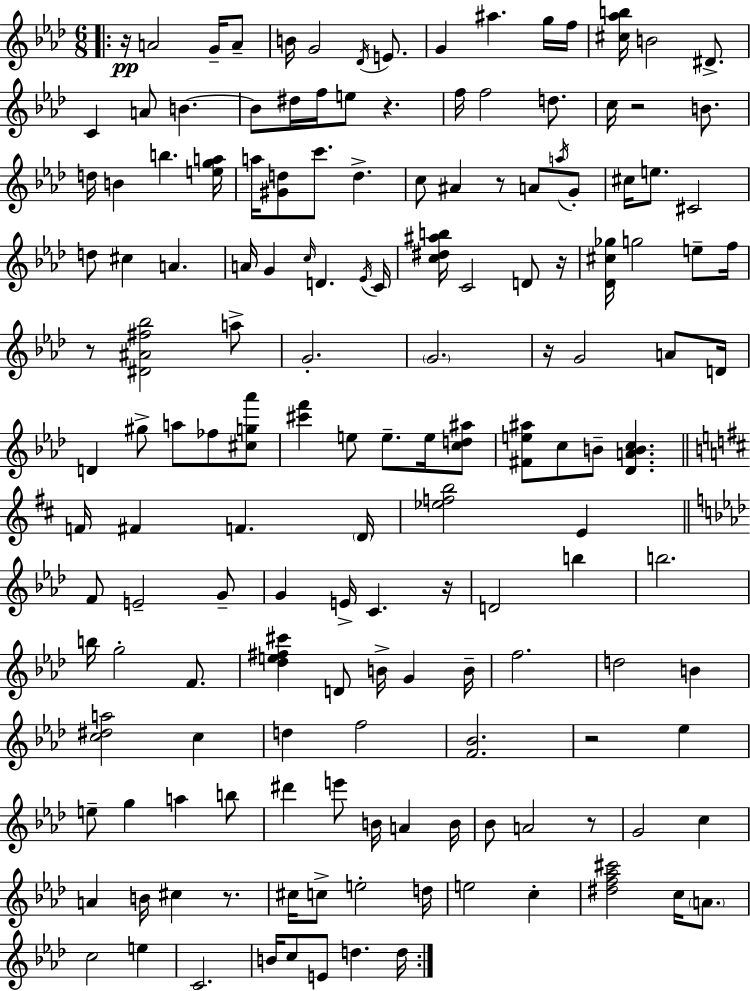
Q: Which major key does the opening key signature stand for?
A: Ab major